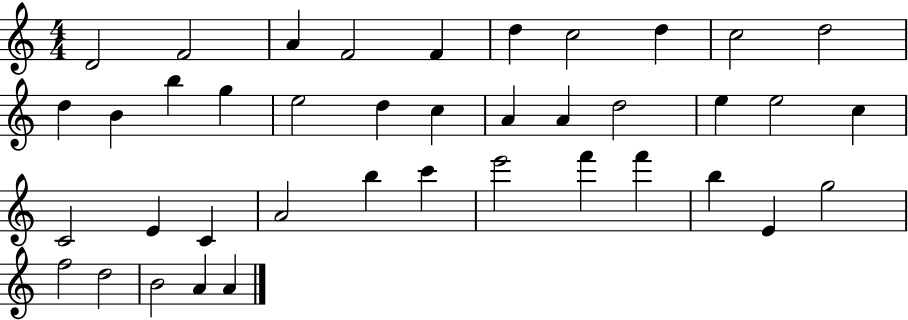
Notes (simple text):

D4/h F4/h A4/q F4/h F4/q D5/q C5/h D5/q C5/h D5/h D5/q B4/q B5/q G5/q E5/h D5/q C5/q A4/q A4/q D5/h E5/q E5/h C5/q C4/h E4/q C4/q A4/h B5/q C6/q E6/h F6/q F6/q B5/q E4/q G5/h F5/h D5/h B4/h A4/q A4/q